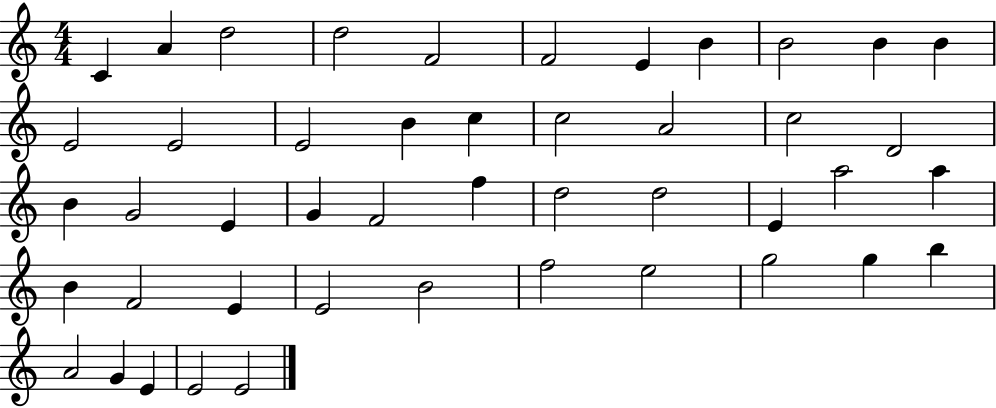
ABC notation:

X:1
T:
M:4/4
L:1/8
K:C
C2 A2 d4 | d4 F4 | F4 E2 B2 | B4 B2 B2 |
E4 E4 | E4 B2 c2 | c4 A4 | c4 D4 |
B2 G4 E2 | G2 F4 f2 | d4 d4 | E2 a4 a2 |
B2 F4 E2 | E4 B4 | f4 e4 | g4 g2 b2 |
A4 G2 E2 | E4 E4 |]